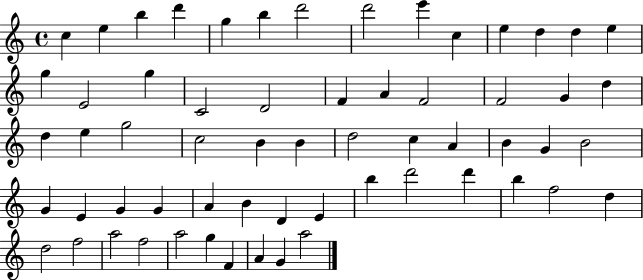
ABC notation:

X:1
T:
M:C
L:1/8
K:C
c2 e2 b2 d'2 | g2 b2 d'4 | d'4 e'2 c2 | e2 d2 d2 e2 |
g2 E4 g2 | C4 D4 | F2 A2 F4 | F4 G2 d2 |
d2 e2 g4 | c4 B2 B2 | d4 c2 A2 | B2 G2 B4 |
G2 E2 G2 G2 | A2 B2 D2 E2 | b2 d'4 d'2 | b2 f4 d2 |
d4 f4 | a4 f4 | a4 g2 F2 | A2 G2 a4 |]